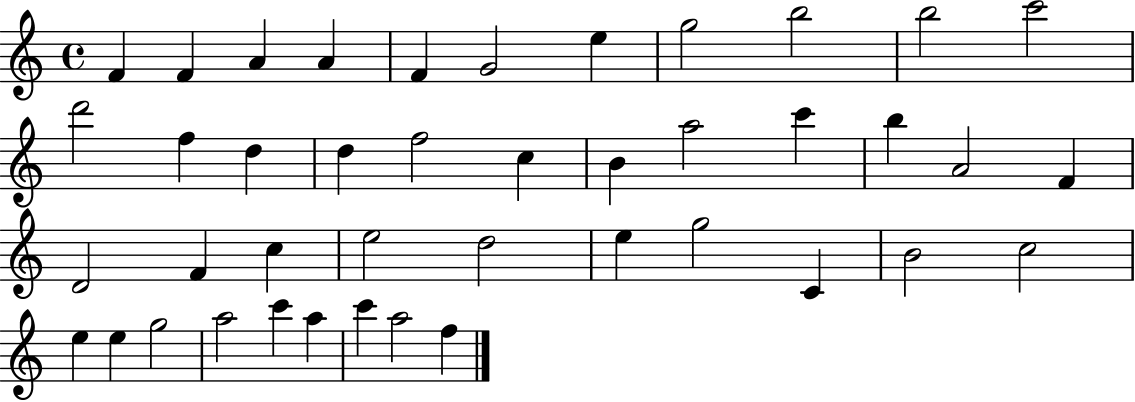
{
  \clef treble
  \time 4/4
  \defaultTimeSignature
  \key c \major
  f'4 f'4 a'4 a'4 | f'4 g'2 e''4 | g''2 b''2 | b''2 c'''2 | \break d'''2 f''4 d''4 | d''4 f''2 c''4 | b'4 a''2 c'''4 | b''4 a'2 f'4 | \break d'2 f'4 c''4 | e''2 d''2 | e''4 g''2 c'4 | b'2 c''2 | \break e''4 e''4 g''2 | a''2 c'''4 a''4 | c'''4 a''2 f''4 | \bar "|."
}